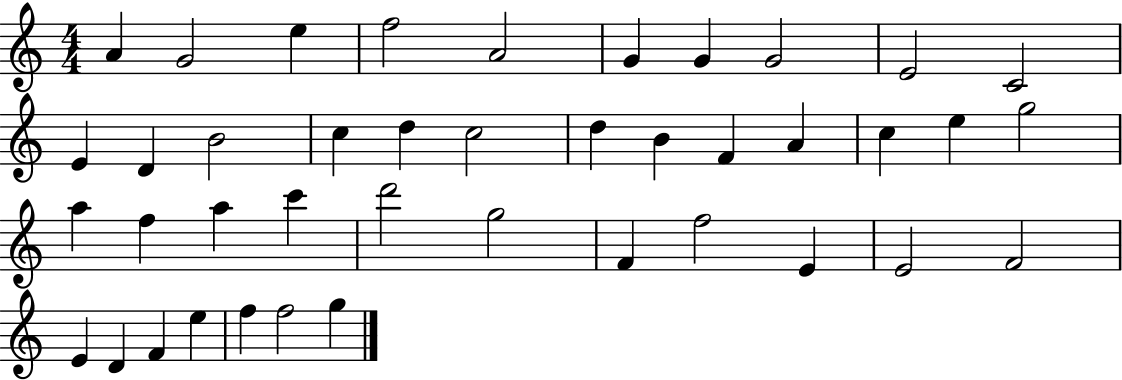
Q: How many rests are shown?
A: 0